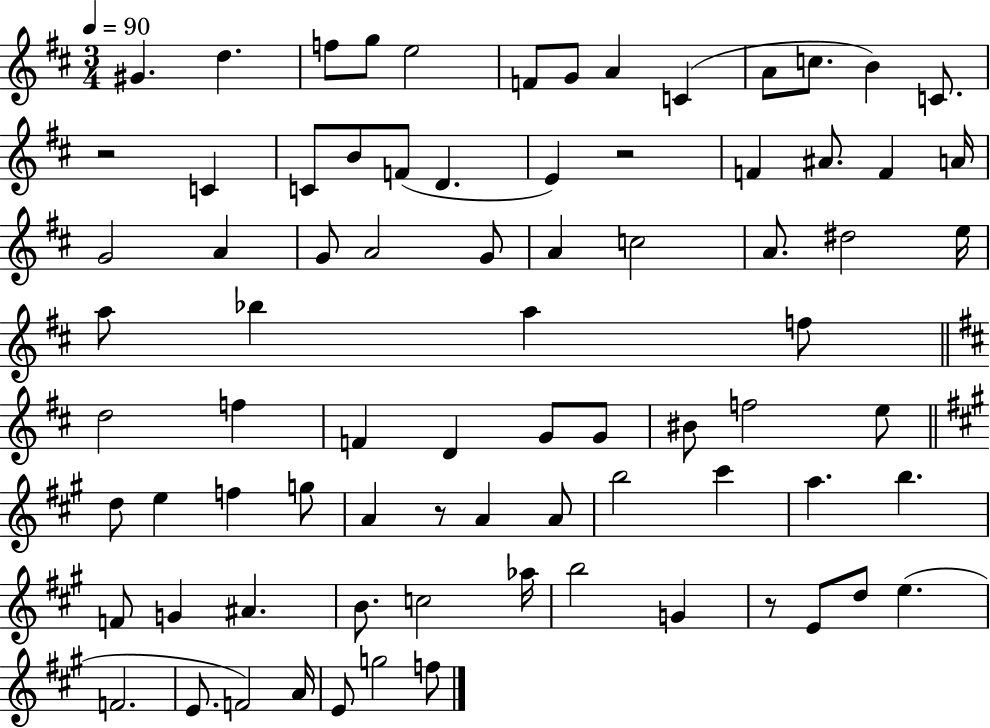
X:1
T:
M:3/4
L:1/8
Q:1/4=90
K:D
^G3 d3 | =f g e4 | =F G A2 (=C2 | A =c3/2 B2) =C3/2 |
z4 =C2 | =C B (=F D3 | E2) z4 | =F2 ^A3/2 =F2 =A/2 |
G4 A2 | G A4 G | A2 =c4 | A3/2 ^d4 e/2 |
a _b2 a2 =f ||
K:Bm
d4 =f2 | =F2 D2 G G | ^B =f4 e ||
K:A
d e2 =f2 =g | A2 z A2 A | b4 c'2 | a3 b3 |
=F =G2 ^A3 | B3/2 =c4 _a/2 | b4 =G2 | z E d (e3 |
=F6 | E3/2 =F4) A/2 | E =g4 =f |]